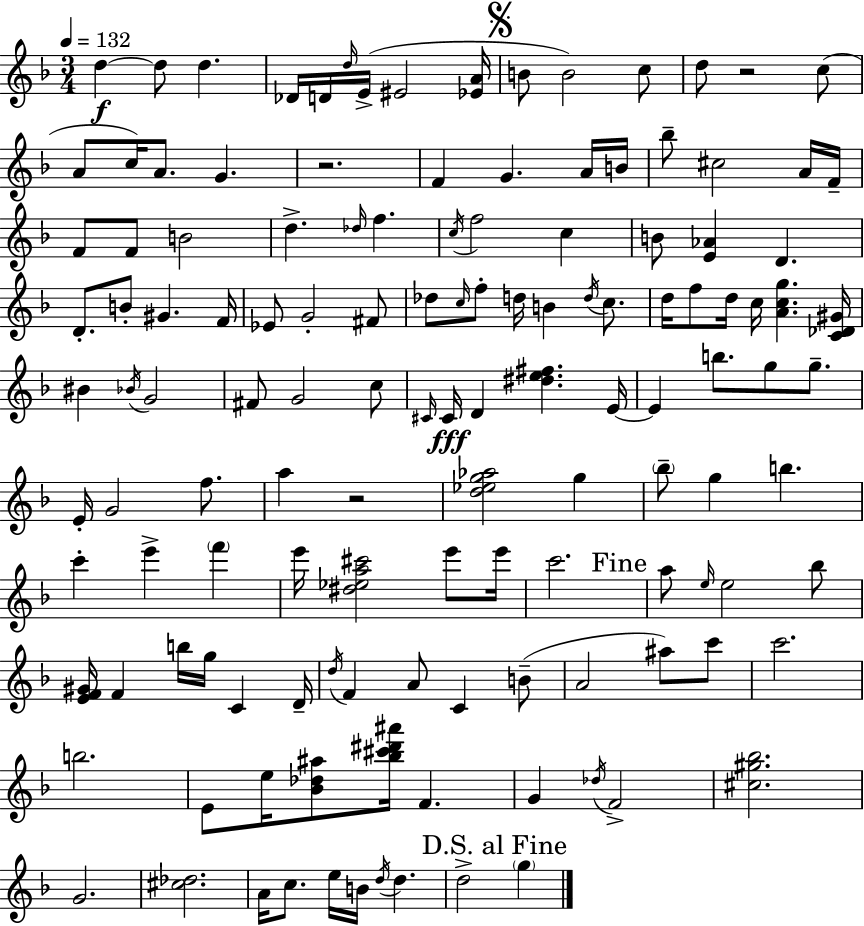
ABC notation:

X:1
T:
M:3/4
L:1/8
Q:1/4=132
K:Dm
!f!d2- d d3 | _D/2 =D/2 {=d/2} (!accent!E/2 ^E4 [_EA]/2 !segno!| =B =B4) c | d z4 (c |
A c/2) A3/2 G3 | z6 | F2 G3 A/2 =B/2 | !tenuto!b ^c4 A/2 !tenuto!F/2 |
F F =B4 | !accent!d3 {_d/2} f3 | {/c/2} f4 c2 | =B [E_A]2 D3 |
.D3/2 .=B ^G3 F/2 | _E .G4 ^F | _d {c/2} .f =d/2 =B2 {/=d/2} c3/2 | d/2 f d/2 c/2 [Acg]3 [C_D^G]/2 |
^B2 {/_B/2} G4 | ^F G4 c | {^C/2} !fff!^C/2 D2 [^de^f]3 E/2- | E2 =b3/2 g !tenuto!g3/2 |
.E/2 G4 f3/2 | a2 z4 | [d_eg_a]4 g2 | !tenuto!b g2 =b3 |
.c'2 !accent!e'2 f'2 | e'/2 [^d_ea^c']4 =e' =e'/2 | c'6 "^Fine"| a {e/2} e4 b |
[EF^G]/2 F2 =b/2 =g/2 C2 !tenuto!D/2 | {/d/2} F2 A C2 (!tenuto!=B | A4 ^a) c' | c'6 |
=b6 | E e/2 [B_d^a] [b^c'^d'^a']/2 F3 | G2 {/_d/2} !accent!F4 | [^c^gb]6 |
G6 | [^c_d]6 | A/2 c3/2 e/2 =B/2 {/d/2} d3 | !accent!d4 g2 "^D.S. al Fine"|]